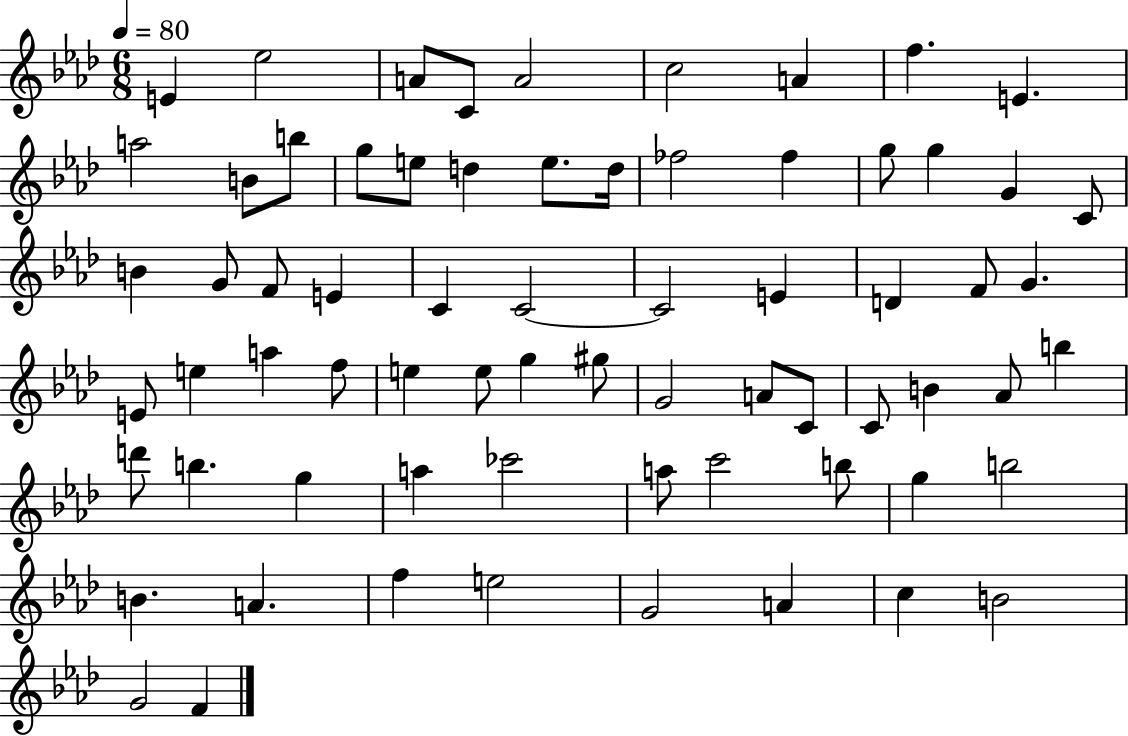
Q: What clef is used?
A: treble